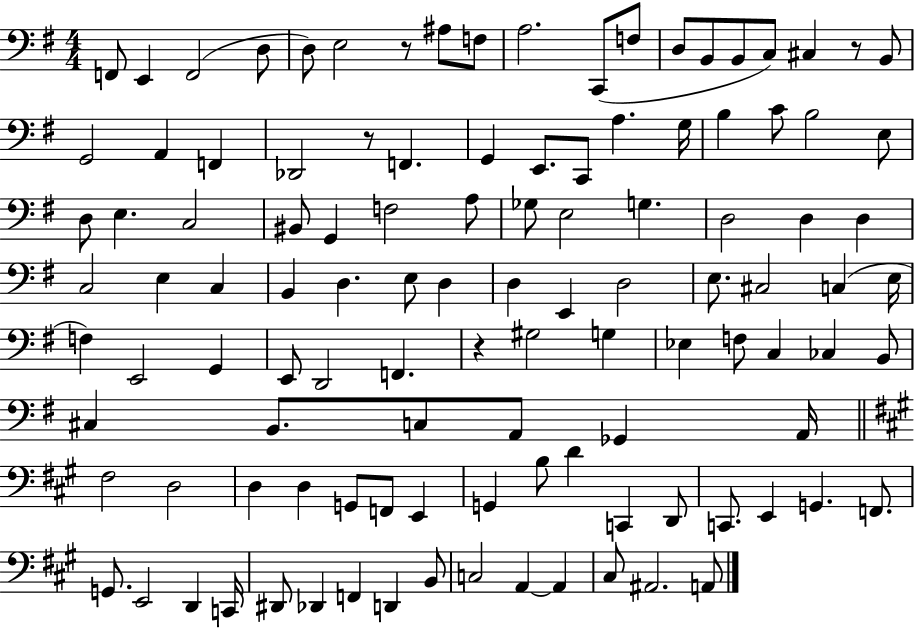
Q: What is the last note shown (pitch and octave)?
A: A2